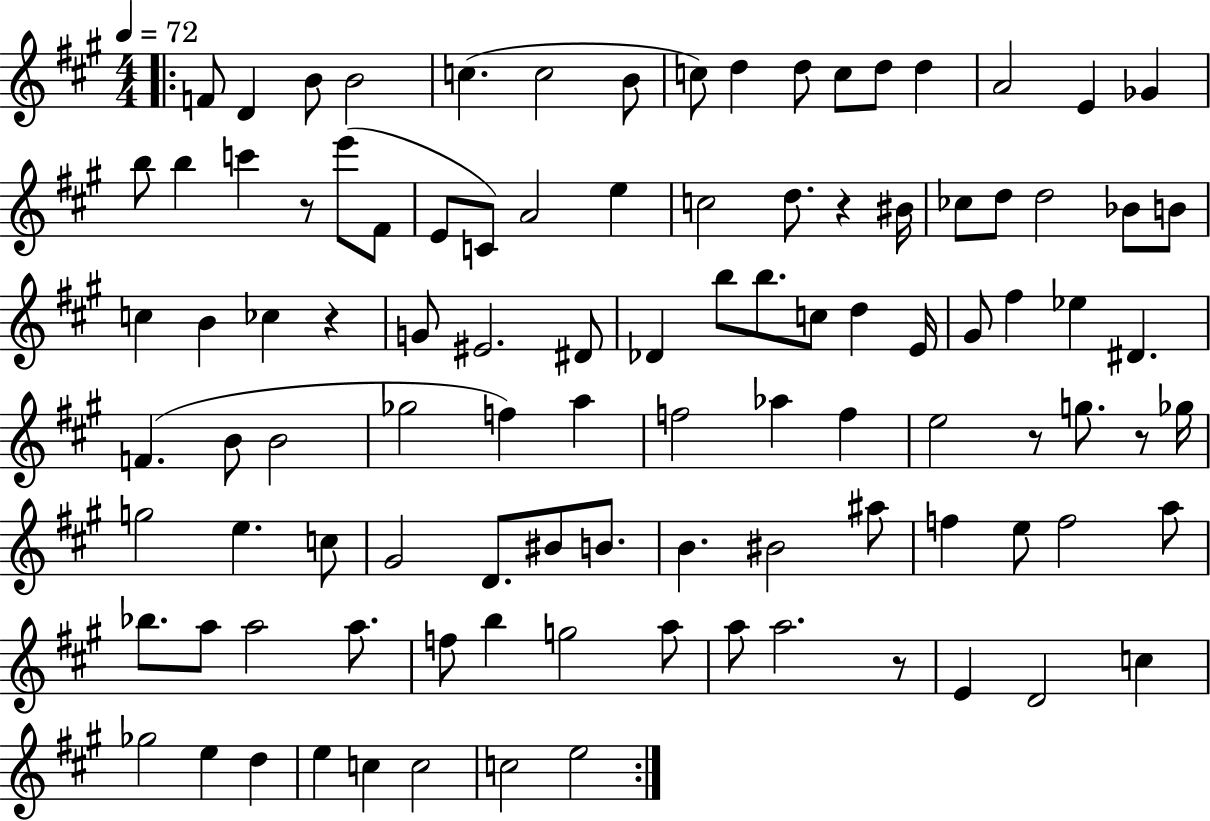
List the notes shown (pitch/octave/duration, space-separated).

F4/e D4/q B4/e B4/h C5/q. C5/h B4/e C5/e D5/q D5/e C5/e D5/e D5/q A4/h E4/q Gb4/q B5/e B5/q C6/q R/e E6/e F#4/e E4/e C4/e A4/h E5/q C5/h D5/e. R/q B#4/s Cb5/e D5/e D5/h Bb4/e B4/e C5/q B4/q Cb5/q R/q G4/e E#4/h. D#4/e Db4/q B5/e B5/e. C5/e D5/q E4/s G#4/e F#5/q Eb5/q D#4/q. F4/q. B4/e B4/h Gb5/h F5/q A5/q F5/h Ab5/q F5/q E5/h R/e G5/e. R/e Gb5/s G5/h E5/q. C5/e G#4/h D4/e. B#4/e B4/e. B4/q. B#4/h A#5/e F5/q E5/e F5/h A5/e Bb5/e. A5/e A5/h A5/e. F5/e B5/q G5/h A5/e A5/e A5/h. R/e E4/q D4/h C5/q Gb5/h E5/q D5/q E5/q C5/q C5/h C5/h E5/h